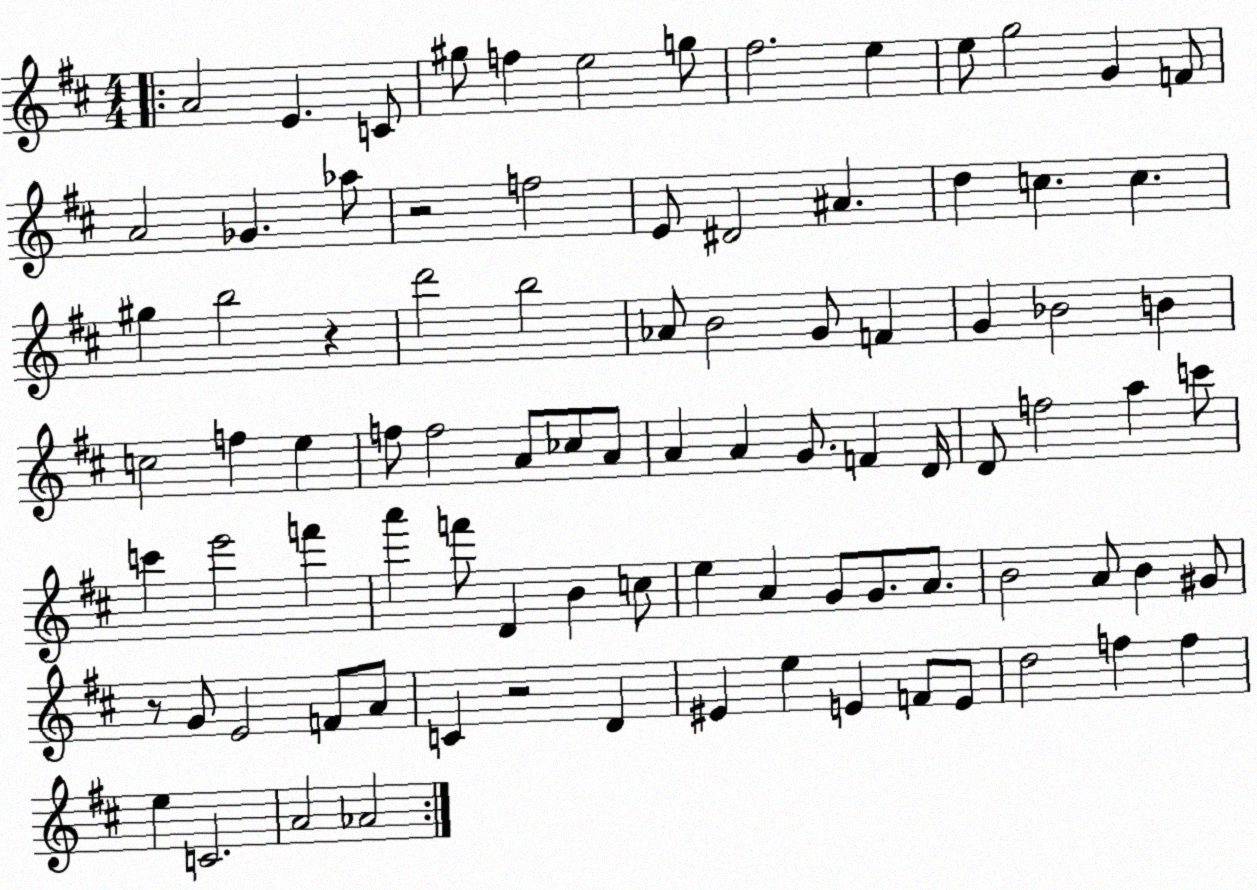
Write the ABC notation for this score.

X:1
T:
M:4/4
L:1/8
K:D
|: A4 E3 =C | ^g =f2 e4 =g | f6 e2 | e g4 G2 =F |
A4 _G3 _a | z4 =f4 | E ^D4 ^A3 | d2 =c3 =c3 |
^g2 b4 z2 | d'4 b4 | _A B4 G =F2 | G2 _B4 =B2 |
=c4 =f2 e2 | =f =f4 A _c A | A2 A2 G3/2 =F2 D/2 | D =f4 a2 =c' |
=c'2 e'4 =f'2 | a'2 =f' D2 B2 =c | e2 A2 G G3/2 A3/2 | B4 A B2 ^G |
z G E4 =F A | =C2 z4 D2 | ^E2 =e2 =E2 =F =E | d4 =f2 =f2 |
e2 =C6 | A4 _A4 :|